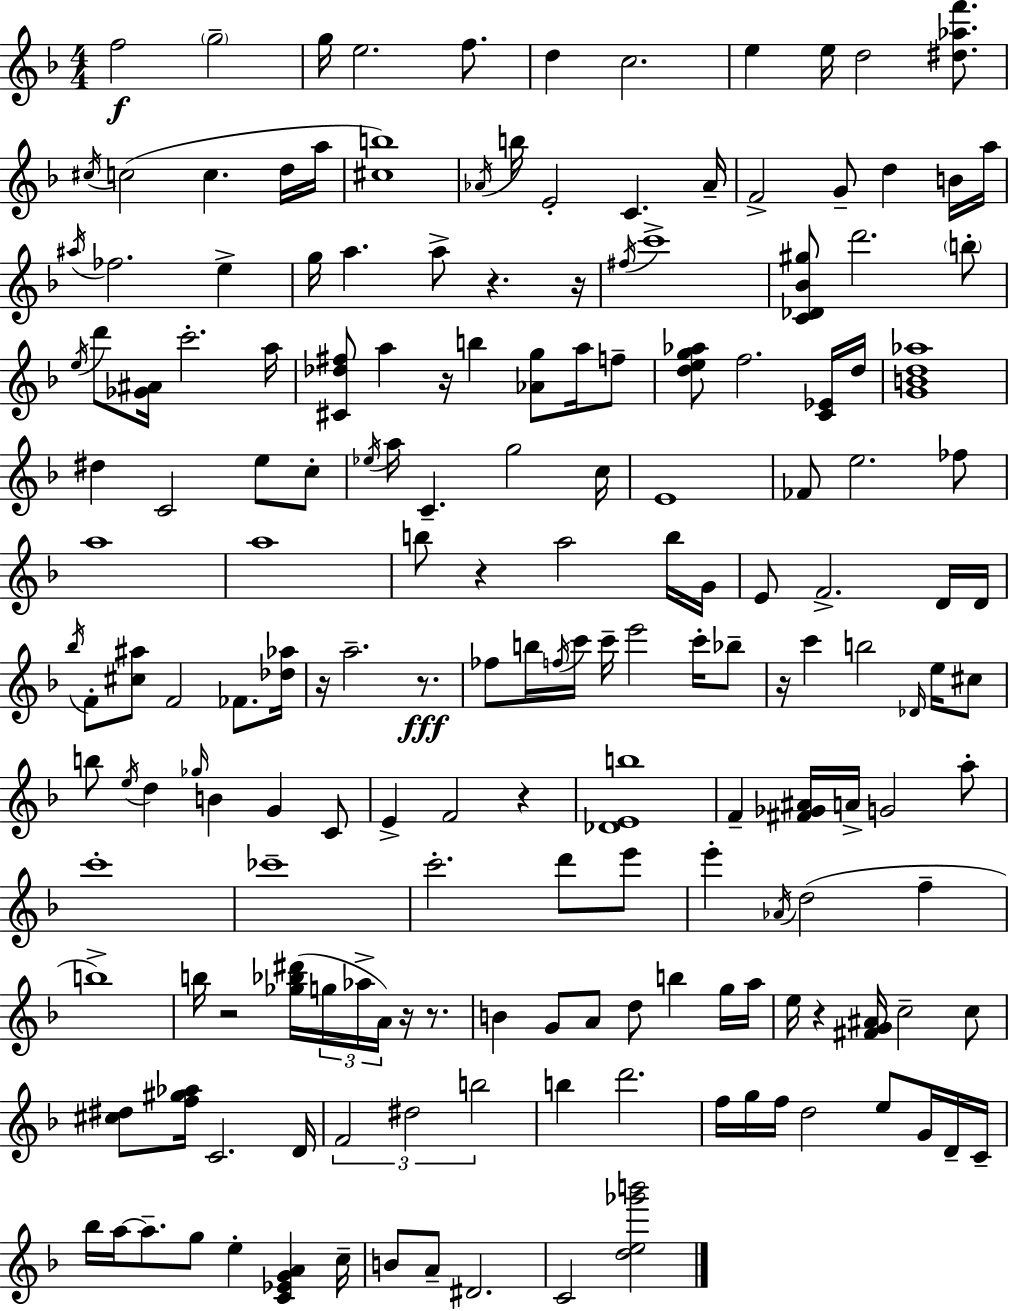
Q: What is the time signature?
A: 4/4